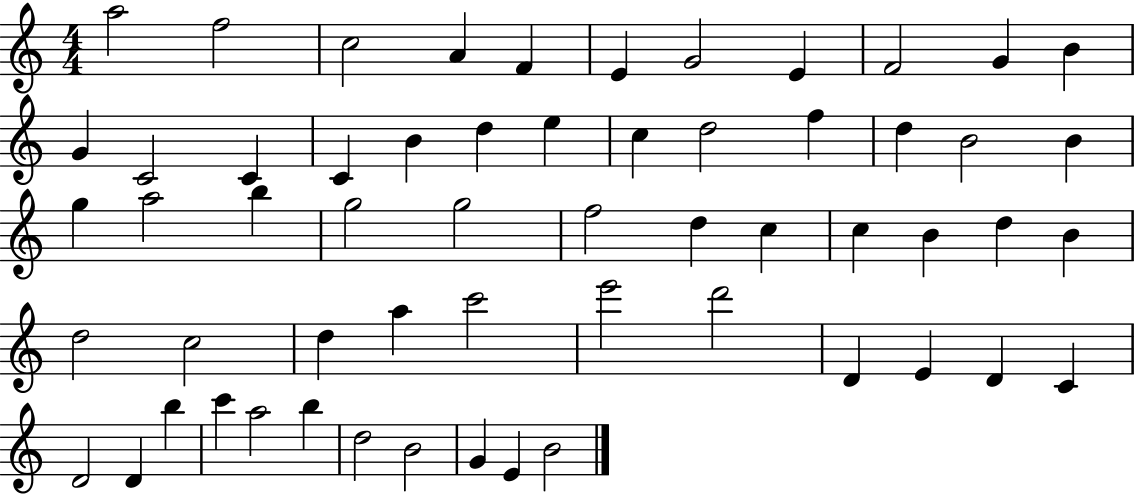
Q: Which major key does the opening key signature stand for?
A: C major